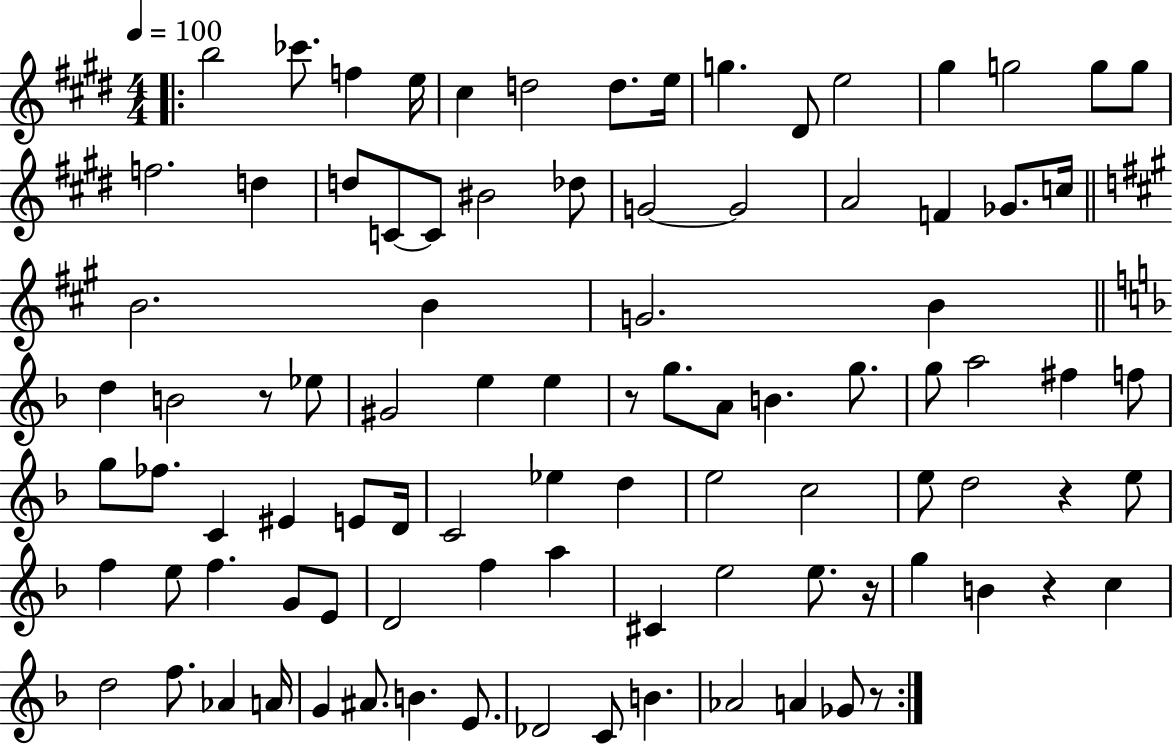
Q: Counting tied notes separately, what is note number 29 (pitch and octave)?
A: B4